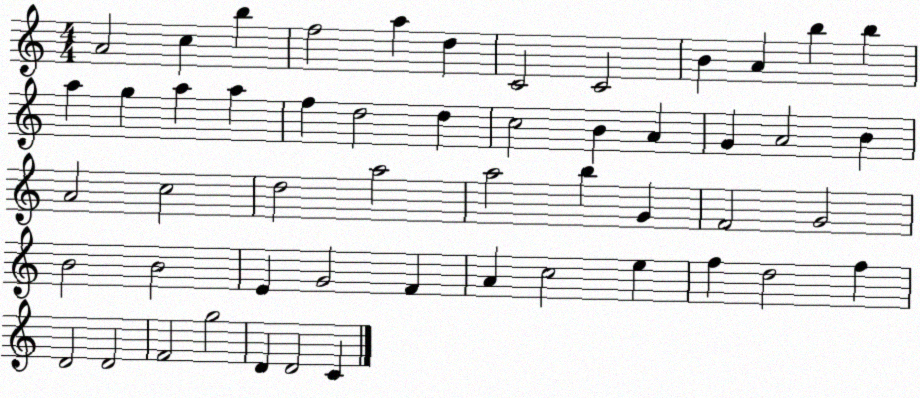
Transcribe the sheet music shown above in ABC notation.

X:1
T:
M:4/4
L:1/8
K:C
A4 c2 b2 | f4 a2 d2 | C4 C4 | B2 A2 b2 b2 |
a2 g2 a2 a2 | f2 d4 d2 | c4 B2 A2 | G2 A4 B2 |
A4 c4 | d4 a4 | a4 b2 G2 | F4 G4 |
B4 B4 | E2 G4 F2 | A2 c4 e2 | f2 d4 f2 |
D4 D4 | F4 g4 | D2 D4 C2 |]